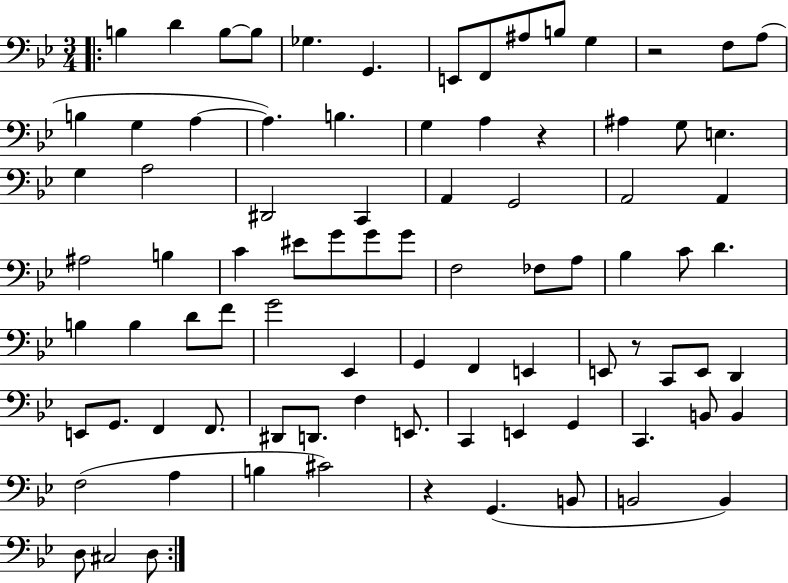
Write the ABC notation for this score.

X:1
T:
M:3/4
L:1/8
K:Bb clef=bass
|: =B,2 D2 =B,- =B, | _G,3 =G,,3 | =E,, F,, ^A, =B, G,2 | z4 F, (A, |
=B,2 G,2 A,2- | A,3) =B,3 | G,2 A,2 z2 | ^A,2 G, =E,3 |
G,2 A,4 | ^D,,4 C,,2 | A,,2 G,,4 | A,,4 A,,2 |
^A,4 =B,2 | C2 ^E G G G | F,4 _F, A, | B,2 C D3 |
=B,2 =B,2 D F | G4 E,,2 | G,,2 F,,2 =E,,2 | =E,, z C,, =E,, D,,2 |
=E,, G,,3/2 F,,2 F,,3/2 | ^D,, =D,,3/2 F,2 =E,,3/2 | C,,2 =E,,2 G,,2 | C,,3 =B,, =B,,2 |
(F,4 A,2 | =B,2 ^C4) | z2 (G,,3 =B,, | =B,,4 =B,,2) |
D, ^C,4 D, :|